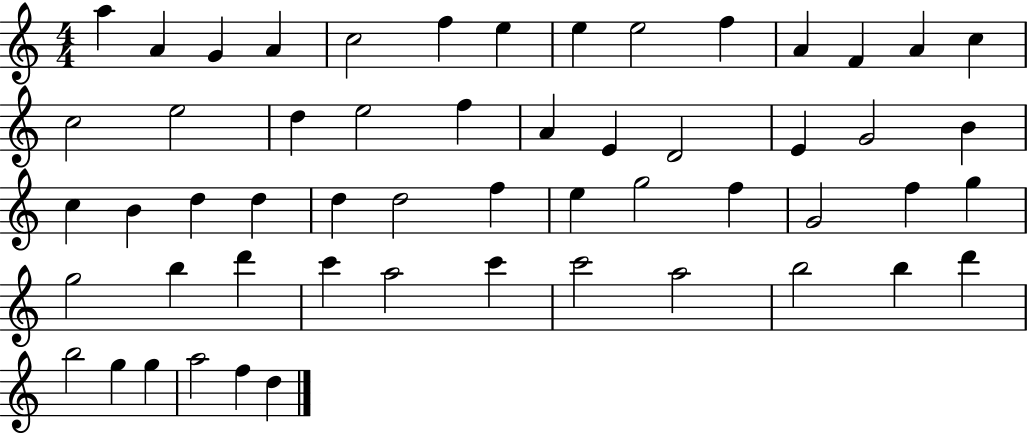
{
  \clef treble
  \numericTimeSignature
  \time 4/4
  \key c \major
  a''4 a'4 g'4 a'4 | c''2 f''4 e''4 | e''4 e''2 f''4 | a'4 f'4 a'4 c''4 | \break c''2 e''2 | d''4 e''2 f''4 | a'4 e'4 d'2 | e'4 g'2 b'4 | \break c''4 b'4 d''4 d''4 | d''4 d''2 f''4 | e''4 g''2 f''4 | g'2 f''4 g''4 | \break g''2 b''4 d'''4 | c'''4 a''2 c'''4 | c'''2 a''2 | b''2 b''4 d'''4 | \break b''2 g''4 g''4 | a''2 f''4 d''4 | \bar "|."
}